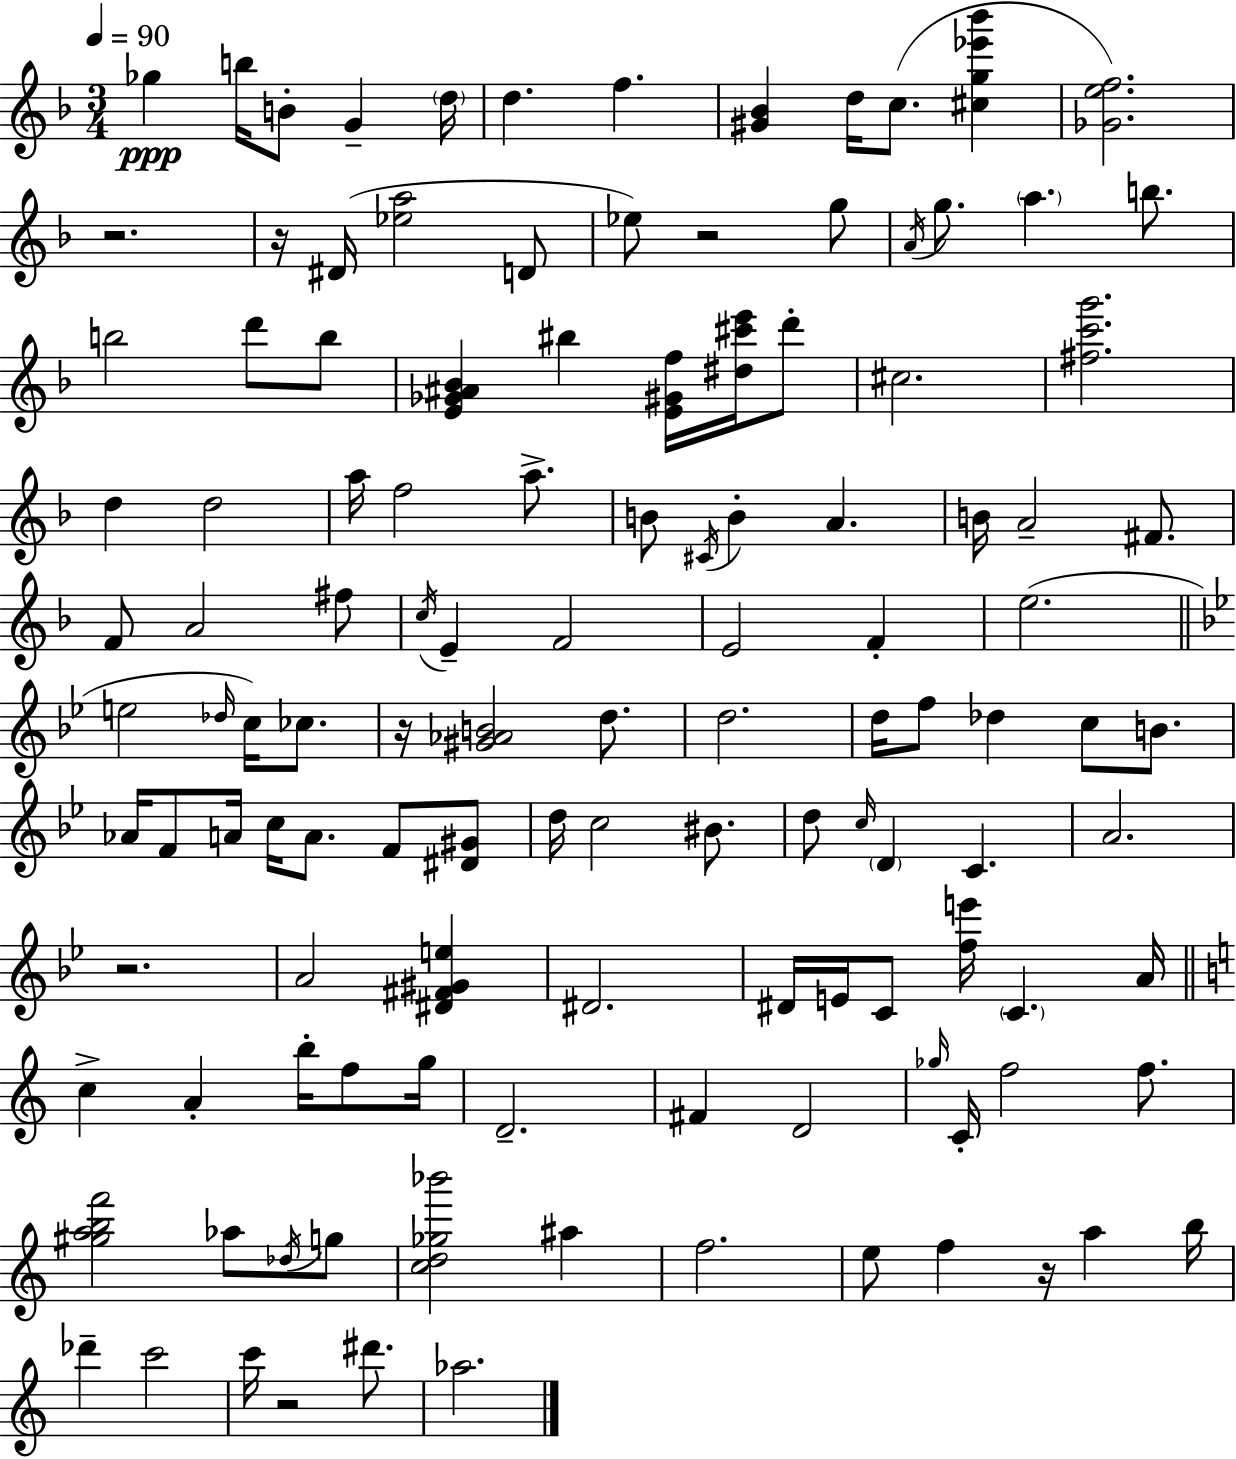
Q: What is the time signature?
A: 3/4